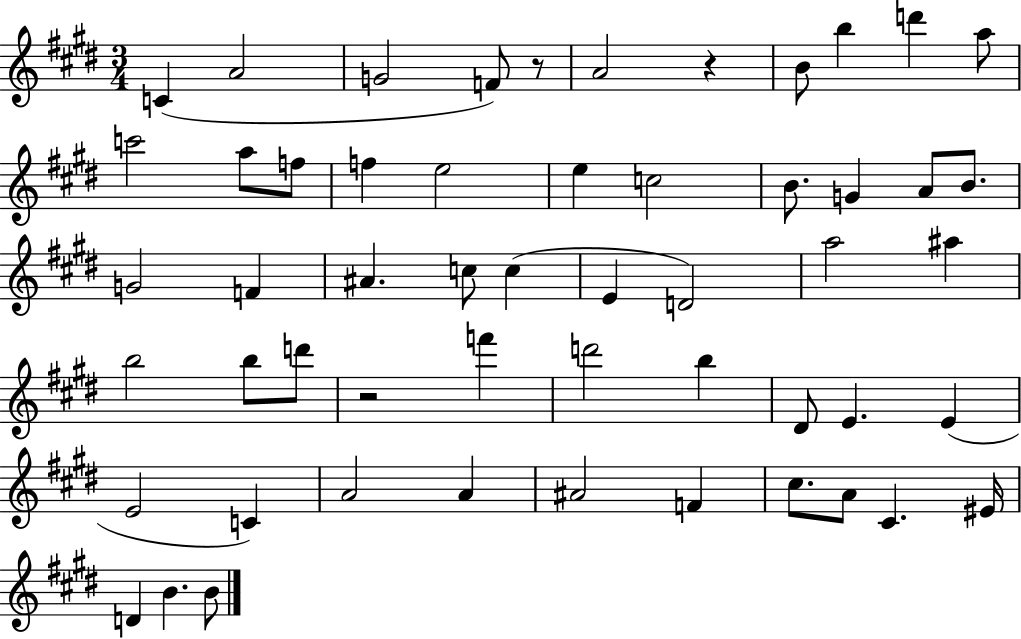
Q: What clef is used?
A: treble